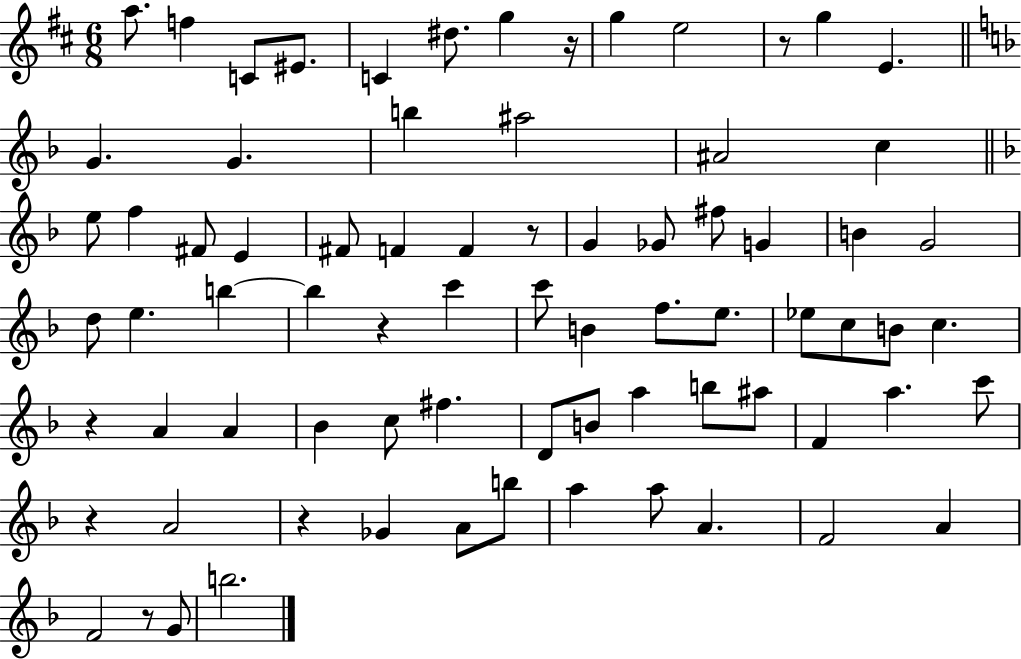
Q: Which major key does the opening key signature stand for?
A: D major